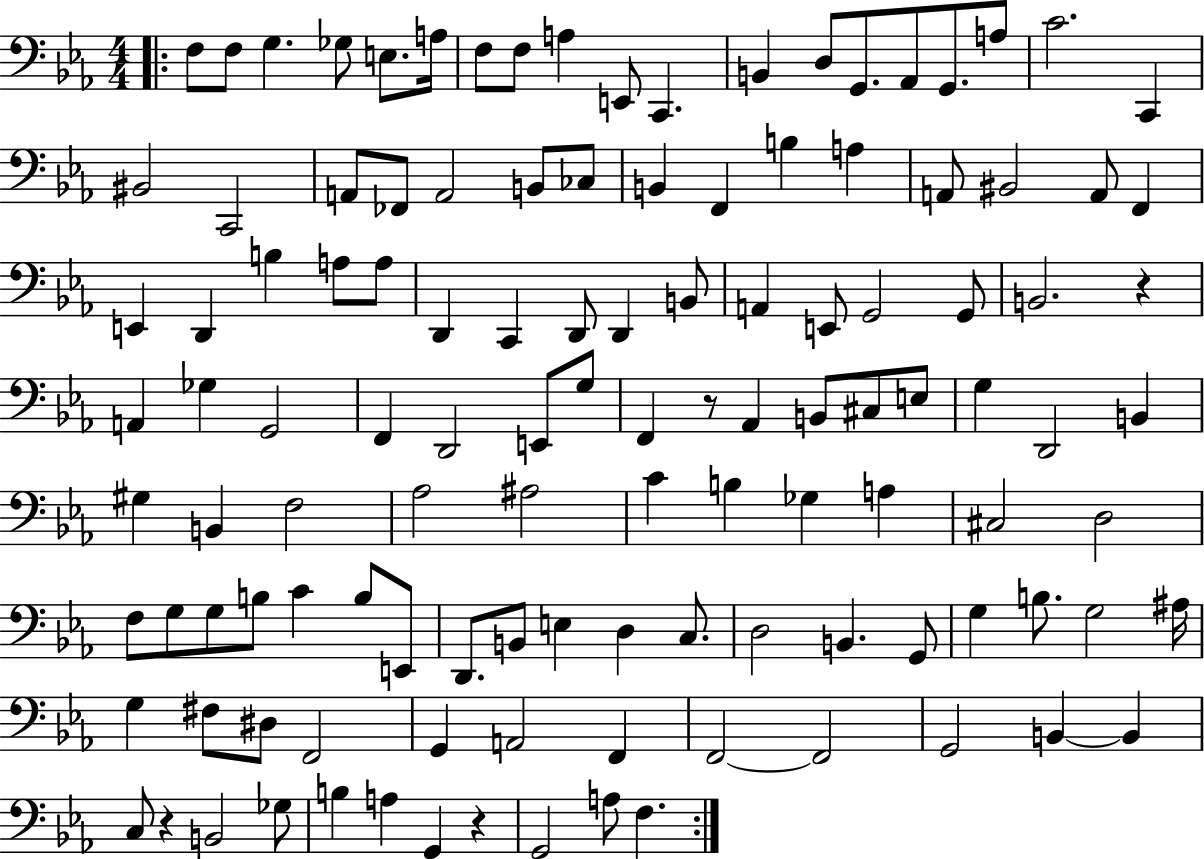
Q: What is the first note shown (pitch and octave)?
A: F3